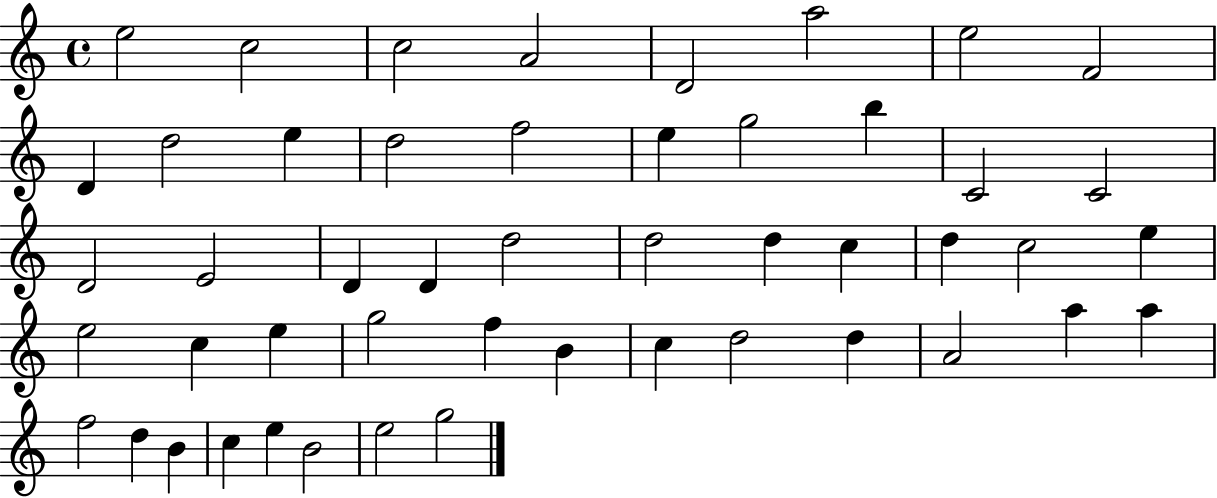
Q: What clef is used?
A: treble